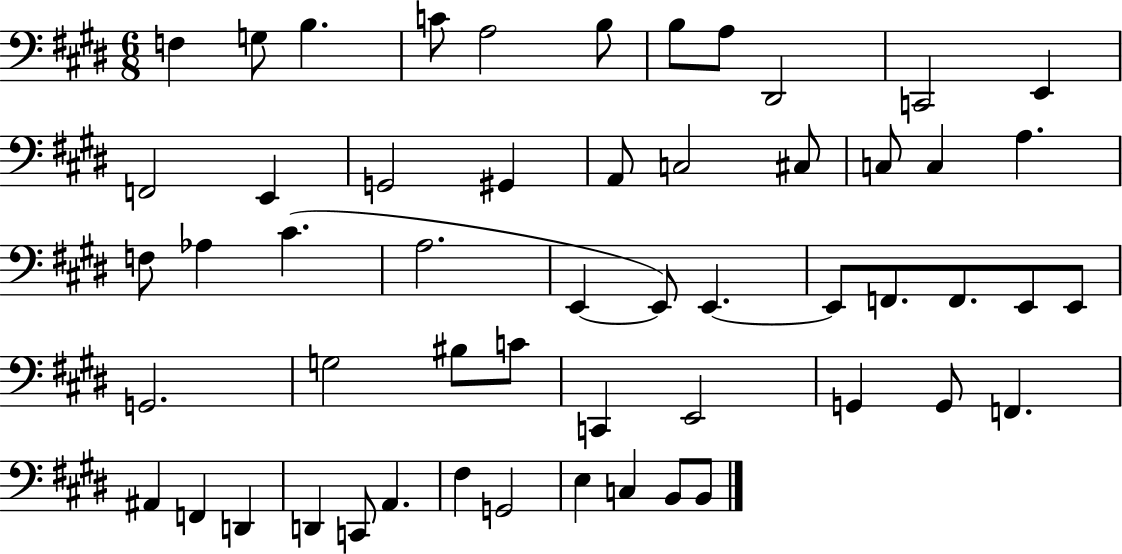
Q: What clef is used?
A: bass